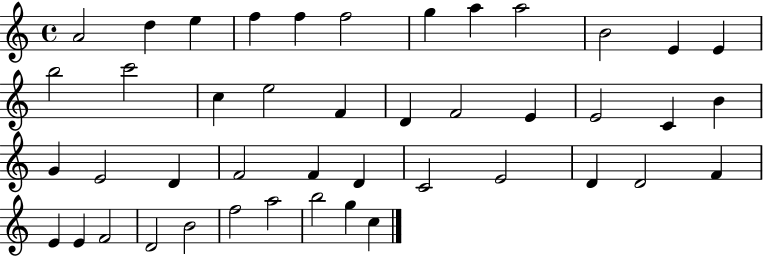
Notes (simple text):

A4/h D5/q E5/q F5/q F5/q F5/h G5/q A5/q A5/h B4/h E4/q E4/q B5/h C6/h C5/q E5/h F4/q D4/q F4/h E4/q E4/h C4/q B4/q G4/q E4/h D4/q F4/h F4/q D4/q C4/h E4/h D4/q D4/h F4/q E4/q E4/q F4/h D4/h B4/h F5/h A5/h B5/h G5/q C5/q